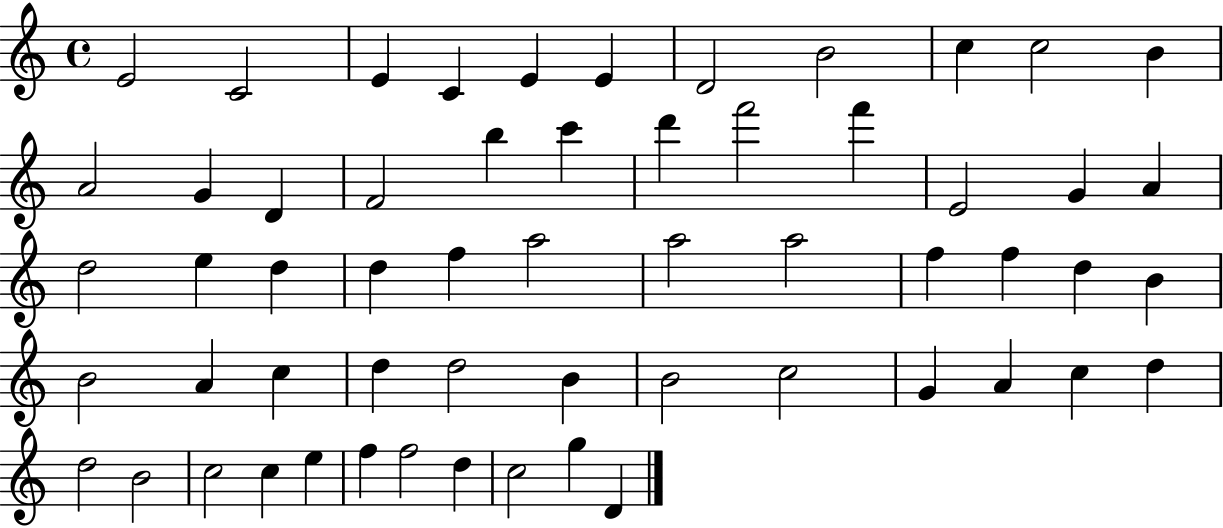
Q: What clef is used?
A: treble